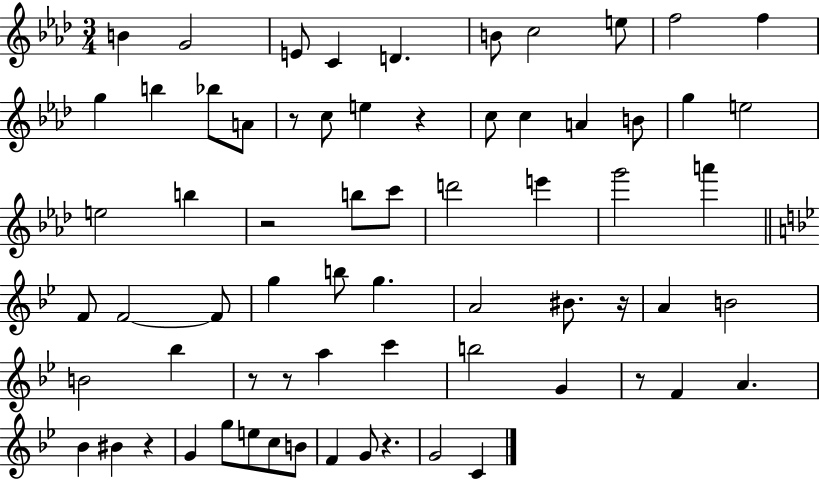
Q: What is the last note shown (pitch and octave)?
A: C4